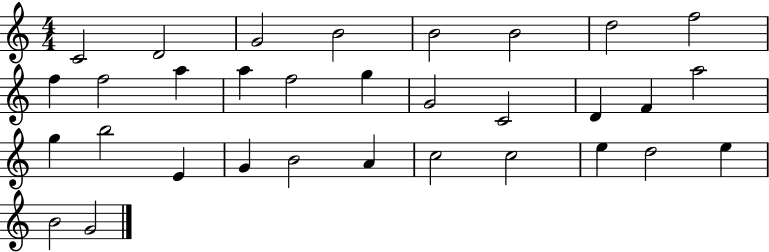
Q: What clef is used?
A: treble